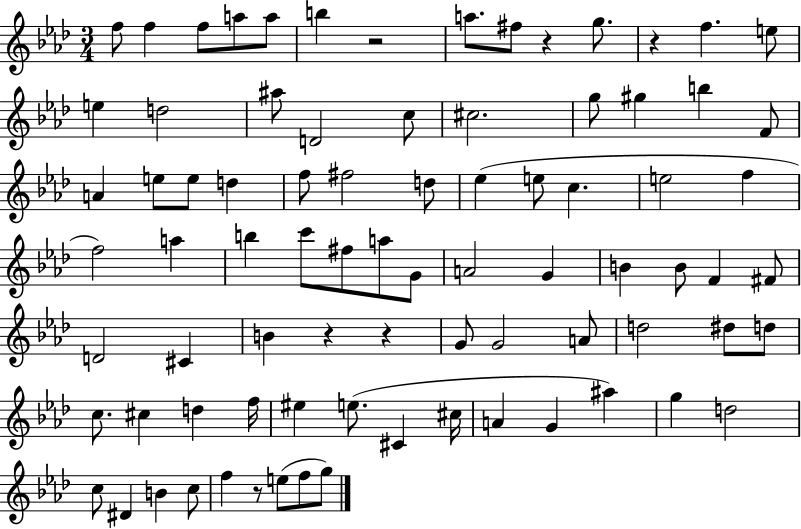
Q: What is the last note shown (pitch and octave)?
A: G5